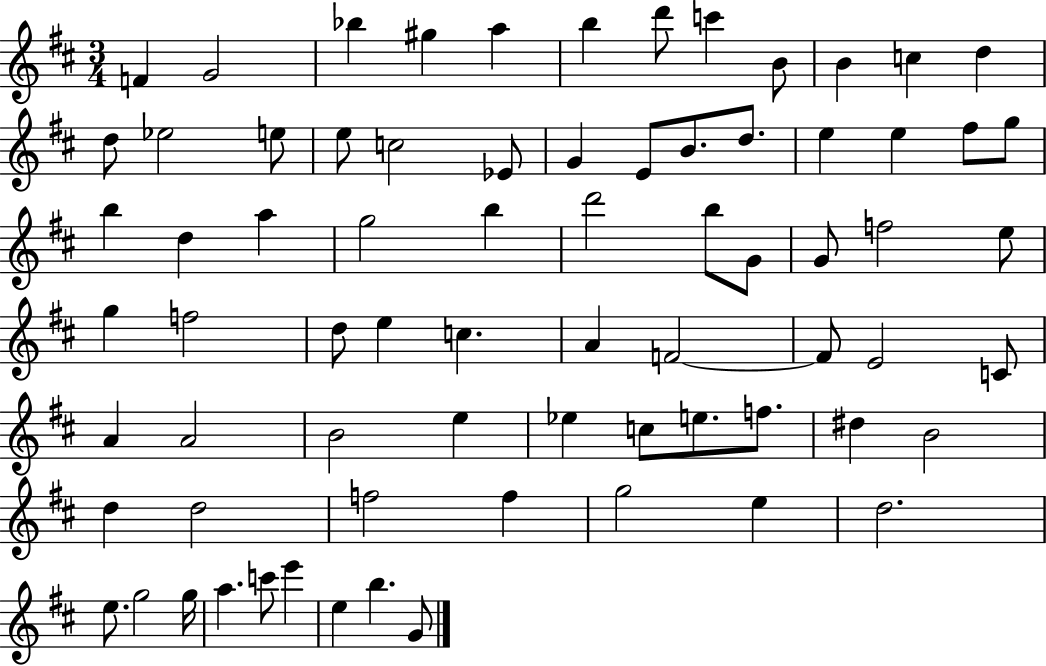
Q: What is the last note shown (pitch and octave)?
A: G4